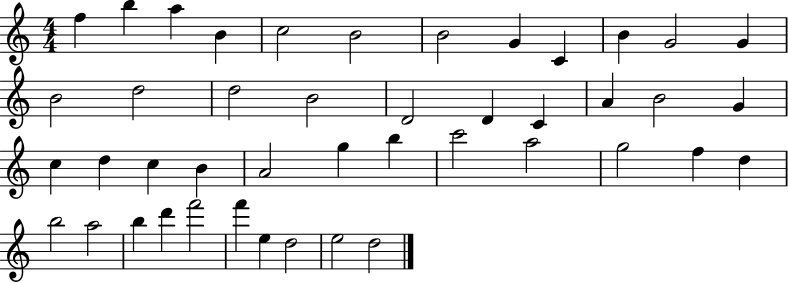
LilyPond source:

{
  \clef treble
  \numericTimeSignature
  \time 4/4
  \key c \major
  f''4 b''4 a''4 b'4 | c''2 b'2 | b'2 g'4 c'4 | b'4 g'2 g'4 | \break b'2 d''2 | d''2 b'2 | d'2 d'4 c'4 | a'4 b'2 g'4 | \break c''4 d''4 c''4 b'4 | a'2 g''4 b''4 | c'''2 a''2 | g''2 f''4 d''4 | \break b''2 a''2 | b''4 d'''4 f'''2 | f'''4 e''4 d''2 | e''2 d''2 | \break \bar "|."
}